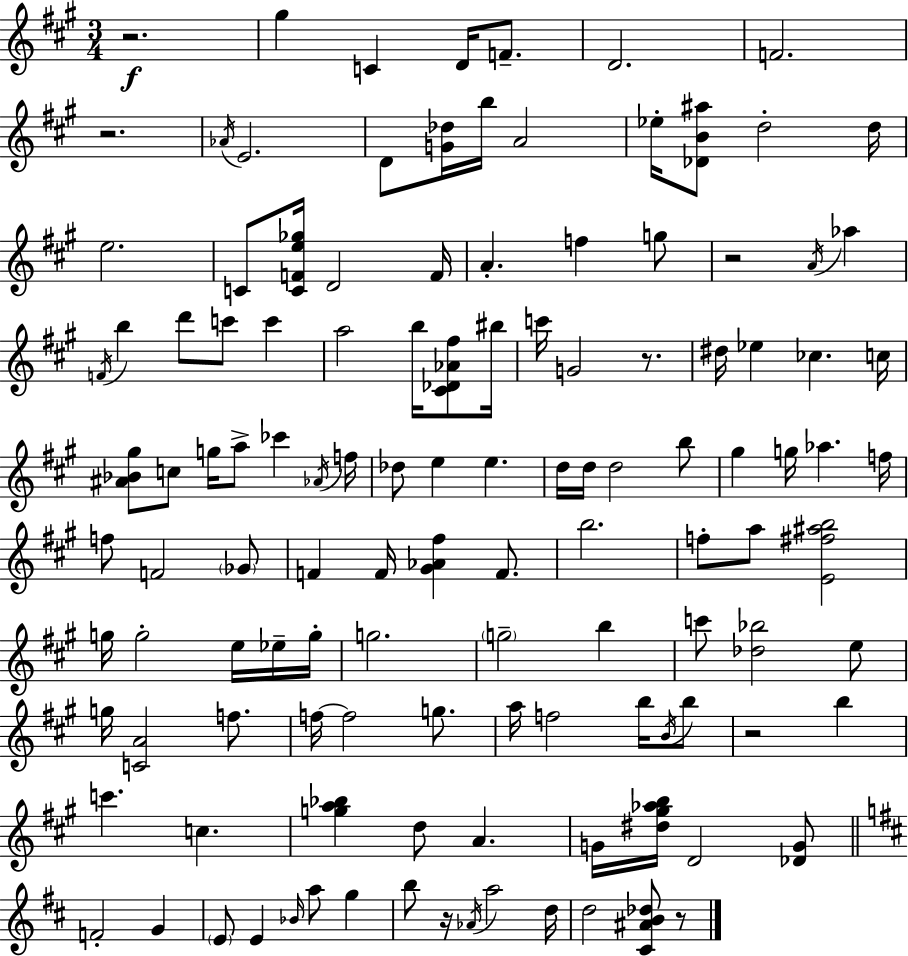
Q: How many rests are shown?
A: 7